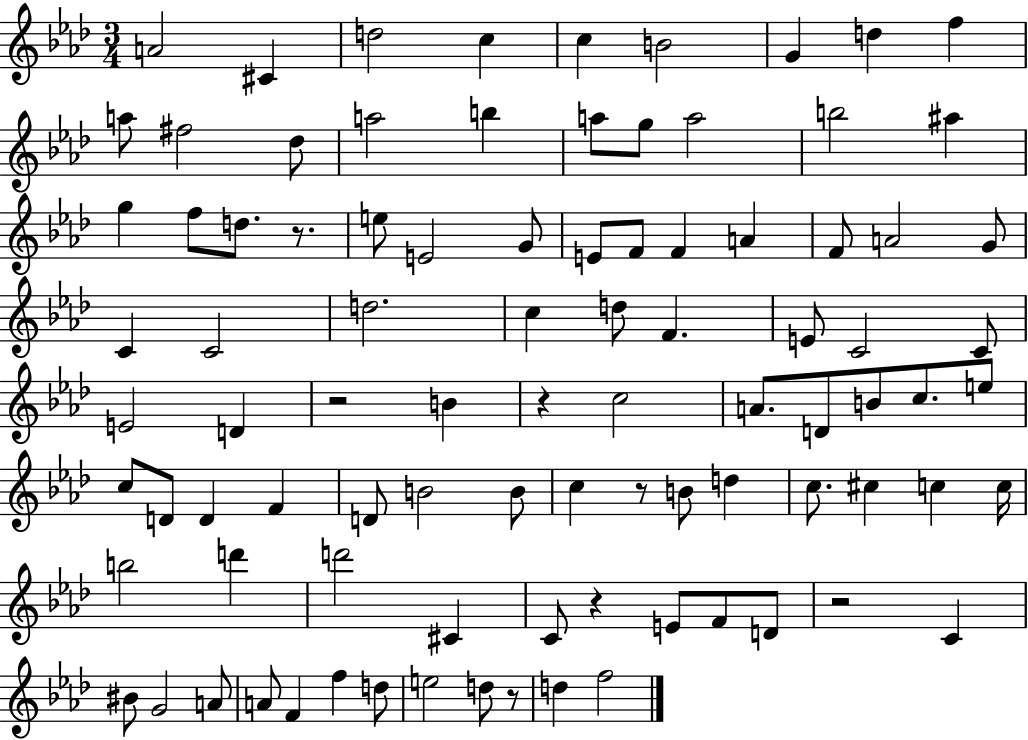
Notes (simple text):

A4/h C#4/q D5/h C5/q C5/q B4/h G4/q D5/q F5/q A5/e F#5/h Db5/e A5/h B5/q A5/e G5/e A5/h B5/h A#5/q G5/q F5/e D5/e. R/e. E5/e E4/h G4/e E4/e F4/e F4/q A4/q F4/e A4/h G4/e C4/q C4/h D5/h. C5/q D5/e F4/q. E4/e C4/h C4/e E4/h D4/q R/h B4/q R/q C5/h A4/e. D4/e B4/e C5/e. E5/e C5/e D4/e D4/q F4/q D4/e B4/h B4/e C5/q R/e B4/e D5/q C5/e. C#5/q C5/q C5/s B5/h D6/q D6/h C#4/q C4/e R/q E4/e F4/e D4/e R/h C4/q B#4/e G4/h A4/e A4/e F4/q F5/q D5/e E5/h D5/e R/e D5/q F5/h